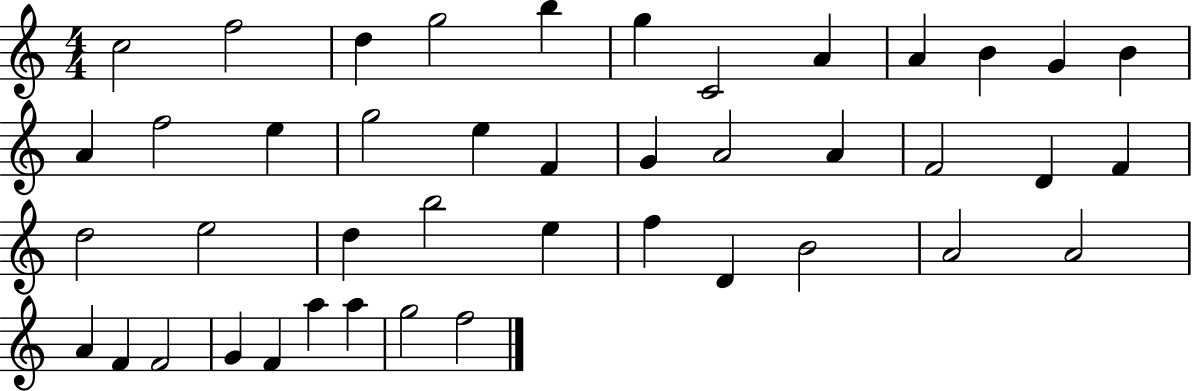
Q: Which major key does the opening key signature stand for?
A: C major